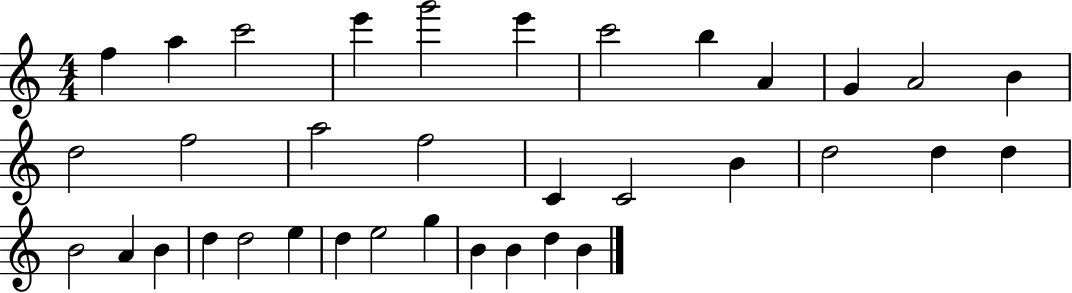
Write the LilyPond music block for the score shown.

{
  \clef treble
  \numericTimeSignature
  \time 4/4
  \key c \major
  f''4 a''4 c'''2 | e'''4 g'''2 e'''4 | c'''2 b''4 a'4 | g'4 a'2 b'4 | \break d''2 f''2 | a''2 f''2 | c'4 c'2 b'4 | d''2 d''4 d''4 | \break b'2 a'4 b'4 | d''4 d''2 e''4 | d''4 e''2 g''4 | b'4 b'4 d''4 b'4 | \break \bar "|."
}